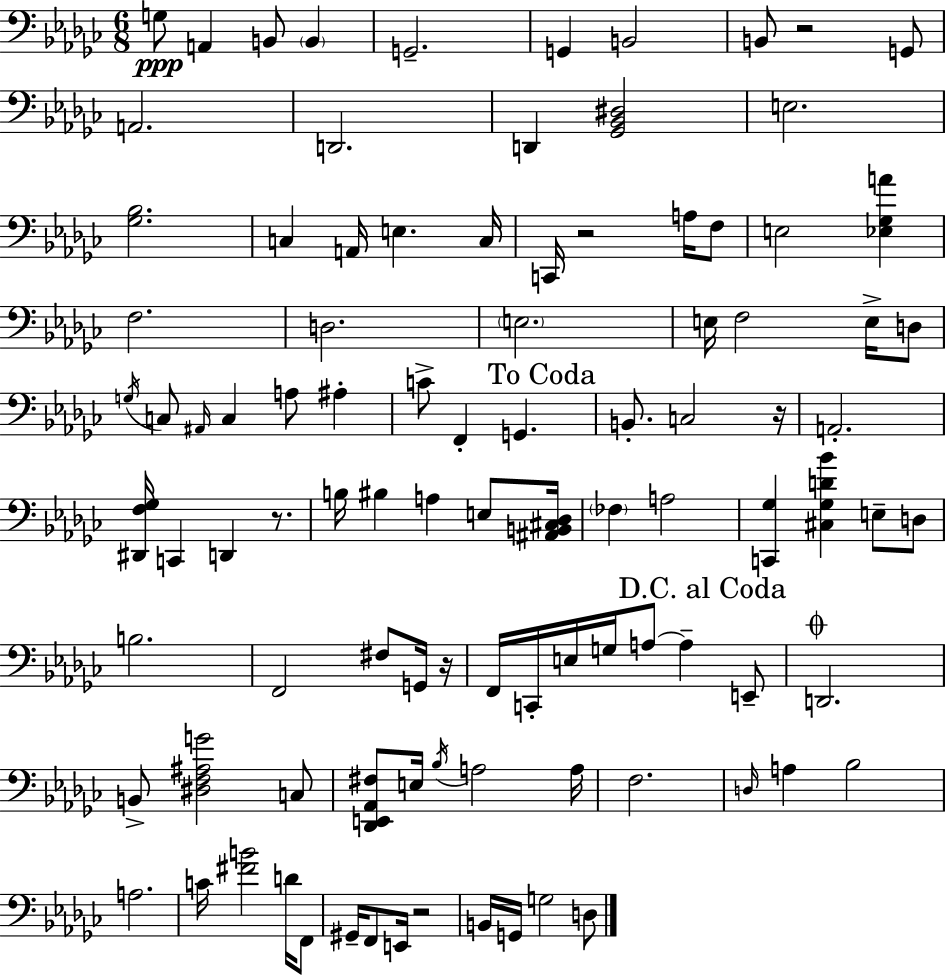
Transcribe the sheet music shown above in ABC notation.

X:1
T:
M:6/8
L:1/8
K:Ebm clef=bass
!ppp!=G, =A,,2 =B,, =B,,2 | !tenuto!=G,,6 | =G,,2 =B,,4 | =B,, z4 =G,, |
=A,,6 | =D,,6 | =D,,2 [G,,B,,^D,]4 | =E,6 |
[G,B,]6 | =C,2 =A,,/2 =E,3 =C,/2 | =C,,/2 z4 =A,/2 F, | =E,4 [_E,G,=A]2 |
F,6 | =D,6 | =E,6 | =E,/2 F,4 !accent!=E,/2 =D, |
{/=G,/2} =C, {^A,,/2} =C,2 =A, .^A,2 | !accent!=C .F,,2 =G,,3 "^To Coda"| .=B,,3/2 =C,4 z/2 | .=A,,6 |
[^D,,F,G,]/2 =C,,2 =D,,2 z3/2 | =B,/2 ^B,2 =A,2 =E, [^A,,=B,,^C,D,]/2 | _F,2 =A,4 | [=C,,G,]2 [^C,G,=DB]2 !tenuto!=E, =D, |
=B,6 | F,,4 ^F, =G,,/2 z/2 | F,,/2 .=C,,/2 =E,/2 =G,/2 =A,- !tenuto!=A,2 !tenuto!=E,, "^D.C. al Coda"| !coda!=D,,6 |
!accent!=B,, [^D,F,^A,=G]4 =C, | [D,,=E,,A,,^F,] =E,/2 {/B,/2} =A,4 =A,/2 | F,6 | {=D,/2} =A,2 B,4 |
=A,6 | =C/2 [^F=B]4 =D/2 =F,, | !tenuto!^G,,/2 F,, =E,,/2 z4 | =B,,/2 =G,,/2 =G,4 =D, |]